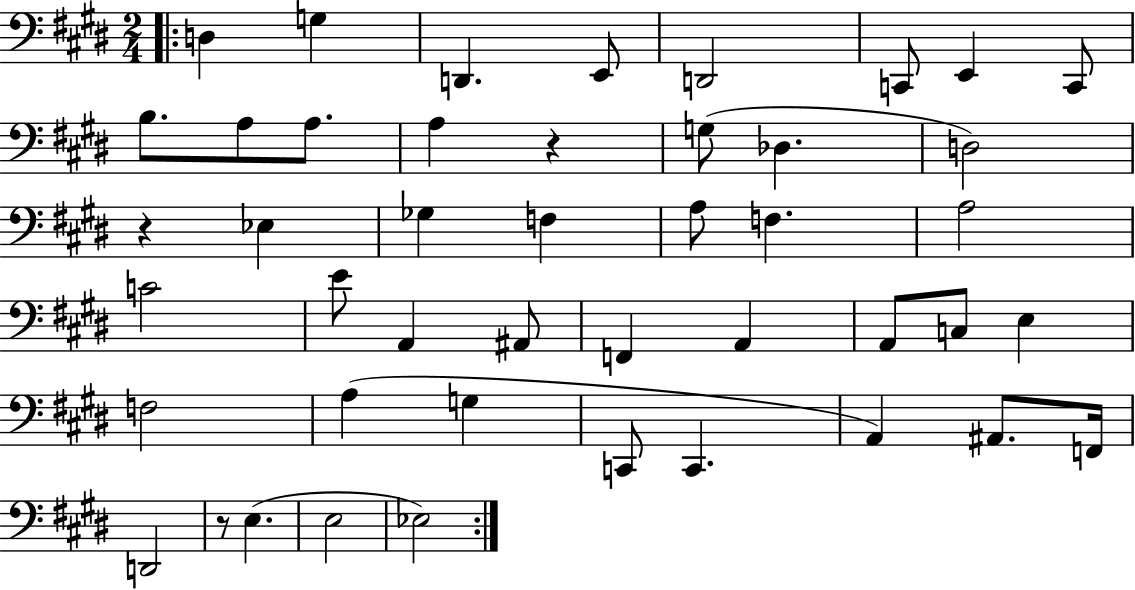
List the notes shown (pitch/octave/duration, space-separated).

D3/q G3/q D2/q. E2/e D2/h C2/e E2/q C2/e B3/e. A3/e A3/e. A3/q R/q G3/e Db3/q. D3/h R/q Eb3/q Gb3/q F3/q A3/e F3/q. A3/h C4/h E4/e A2/q A#2/e F2/q A2/q A2/e C3/e E3/q F3/h A3/q G3/q C2/e C2/q. A2/q A#2/e. F2/s D2/h R/e E3/q. E3/h Eb3/h